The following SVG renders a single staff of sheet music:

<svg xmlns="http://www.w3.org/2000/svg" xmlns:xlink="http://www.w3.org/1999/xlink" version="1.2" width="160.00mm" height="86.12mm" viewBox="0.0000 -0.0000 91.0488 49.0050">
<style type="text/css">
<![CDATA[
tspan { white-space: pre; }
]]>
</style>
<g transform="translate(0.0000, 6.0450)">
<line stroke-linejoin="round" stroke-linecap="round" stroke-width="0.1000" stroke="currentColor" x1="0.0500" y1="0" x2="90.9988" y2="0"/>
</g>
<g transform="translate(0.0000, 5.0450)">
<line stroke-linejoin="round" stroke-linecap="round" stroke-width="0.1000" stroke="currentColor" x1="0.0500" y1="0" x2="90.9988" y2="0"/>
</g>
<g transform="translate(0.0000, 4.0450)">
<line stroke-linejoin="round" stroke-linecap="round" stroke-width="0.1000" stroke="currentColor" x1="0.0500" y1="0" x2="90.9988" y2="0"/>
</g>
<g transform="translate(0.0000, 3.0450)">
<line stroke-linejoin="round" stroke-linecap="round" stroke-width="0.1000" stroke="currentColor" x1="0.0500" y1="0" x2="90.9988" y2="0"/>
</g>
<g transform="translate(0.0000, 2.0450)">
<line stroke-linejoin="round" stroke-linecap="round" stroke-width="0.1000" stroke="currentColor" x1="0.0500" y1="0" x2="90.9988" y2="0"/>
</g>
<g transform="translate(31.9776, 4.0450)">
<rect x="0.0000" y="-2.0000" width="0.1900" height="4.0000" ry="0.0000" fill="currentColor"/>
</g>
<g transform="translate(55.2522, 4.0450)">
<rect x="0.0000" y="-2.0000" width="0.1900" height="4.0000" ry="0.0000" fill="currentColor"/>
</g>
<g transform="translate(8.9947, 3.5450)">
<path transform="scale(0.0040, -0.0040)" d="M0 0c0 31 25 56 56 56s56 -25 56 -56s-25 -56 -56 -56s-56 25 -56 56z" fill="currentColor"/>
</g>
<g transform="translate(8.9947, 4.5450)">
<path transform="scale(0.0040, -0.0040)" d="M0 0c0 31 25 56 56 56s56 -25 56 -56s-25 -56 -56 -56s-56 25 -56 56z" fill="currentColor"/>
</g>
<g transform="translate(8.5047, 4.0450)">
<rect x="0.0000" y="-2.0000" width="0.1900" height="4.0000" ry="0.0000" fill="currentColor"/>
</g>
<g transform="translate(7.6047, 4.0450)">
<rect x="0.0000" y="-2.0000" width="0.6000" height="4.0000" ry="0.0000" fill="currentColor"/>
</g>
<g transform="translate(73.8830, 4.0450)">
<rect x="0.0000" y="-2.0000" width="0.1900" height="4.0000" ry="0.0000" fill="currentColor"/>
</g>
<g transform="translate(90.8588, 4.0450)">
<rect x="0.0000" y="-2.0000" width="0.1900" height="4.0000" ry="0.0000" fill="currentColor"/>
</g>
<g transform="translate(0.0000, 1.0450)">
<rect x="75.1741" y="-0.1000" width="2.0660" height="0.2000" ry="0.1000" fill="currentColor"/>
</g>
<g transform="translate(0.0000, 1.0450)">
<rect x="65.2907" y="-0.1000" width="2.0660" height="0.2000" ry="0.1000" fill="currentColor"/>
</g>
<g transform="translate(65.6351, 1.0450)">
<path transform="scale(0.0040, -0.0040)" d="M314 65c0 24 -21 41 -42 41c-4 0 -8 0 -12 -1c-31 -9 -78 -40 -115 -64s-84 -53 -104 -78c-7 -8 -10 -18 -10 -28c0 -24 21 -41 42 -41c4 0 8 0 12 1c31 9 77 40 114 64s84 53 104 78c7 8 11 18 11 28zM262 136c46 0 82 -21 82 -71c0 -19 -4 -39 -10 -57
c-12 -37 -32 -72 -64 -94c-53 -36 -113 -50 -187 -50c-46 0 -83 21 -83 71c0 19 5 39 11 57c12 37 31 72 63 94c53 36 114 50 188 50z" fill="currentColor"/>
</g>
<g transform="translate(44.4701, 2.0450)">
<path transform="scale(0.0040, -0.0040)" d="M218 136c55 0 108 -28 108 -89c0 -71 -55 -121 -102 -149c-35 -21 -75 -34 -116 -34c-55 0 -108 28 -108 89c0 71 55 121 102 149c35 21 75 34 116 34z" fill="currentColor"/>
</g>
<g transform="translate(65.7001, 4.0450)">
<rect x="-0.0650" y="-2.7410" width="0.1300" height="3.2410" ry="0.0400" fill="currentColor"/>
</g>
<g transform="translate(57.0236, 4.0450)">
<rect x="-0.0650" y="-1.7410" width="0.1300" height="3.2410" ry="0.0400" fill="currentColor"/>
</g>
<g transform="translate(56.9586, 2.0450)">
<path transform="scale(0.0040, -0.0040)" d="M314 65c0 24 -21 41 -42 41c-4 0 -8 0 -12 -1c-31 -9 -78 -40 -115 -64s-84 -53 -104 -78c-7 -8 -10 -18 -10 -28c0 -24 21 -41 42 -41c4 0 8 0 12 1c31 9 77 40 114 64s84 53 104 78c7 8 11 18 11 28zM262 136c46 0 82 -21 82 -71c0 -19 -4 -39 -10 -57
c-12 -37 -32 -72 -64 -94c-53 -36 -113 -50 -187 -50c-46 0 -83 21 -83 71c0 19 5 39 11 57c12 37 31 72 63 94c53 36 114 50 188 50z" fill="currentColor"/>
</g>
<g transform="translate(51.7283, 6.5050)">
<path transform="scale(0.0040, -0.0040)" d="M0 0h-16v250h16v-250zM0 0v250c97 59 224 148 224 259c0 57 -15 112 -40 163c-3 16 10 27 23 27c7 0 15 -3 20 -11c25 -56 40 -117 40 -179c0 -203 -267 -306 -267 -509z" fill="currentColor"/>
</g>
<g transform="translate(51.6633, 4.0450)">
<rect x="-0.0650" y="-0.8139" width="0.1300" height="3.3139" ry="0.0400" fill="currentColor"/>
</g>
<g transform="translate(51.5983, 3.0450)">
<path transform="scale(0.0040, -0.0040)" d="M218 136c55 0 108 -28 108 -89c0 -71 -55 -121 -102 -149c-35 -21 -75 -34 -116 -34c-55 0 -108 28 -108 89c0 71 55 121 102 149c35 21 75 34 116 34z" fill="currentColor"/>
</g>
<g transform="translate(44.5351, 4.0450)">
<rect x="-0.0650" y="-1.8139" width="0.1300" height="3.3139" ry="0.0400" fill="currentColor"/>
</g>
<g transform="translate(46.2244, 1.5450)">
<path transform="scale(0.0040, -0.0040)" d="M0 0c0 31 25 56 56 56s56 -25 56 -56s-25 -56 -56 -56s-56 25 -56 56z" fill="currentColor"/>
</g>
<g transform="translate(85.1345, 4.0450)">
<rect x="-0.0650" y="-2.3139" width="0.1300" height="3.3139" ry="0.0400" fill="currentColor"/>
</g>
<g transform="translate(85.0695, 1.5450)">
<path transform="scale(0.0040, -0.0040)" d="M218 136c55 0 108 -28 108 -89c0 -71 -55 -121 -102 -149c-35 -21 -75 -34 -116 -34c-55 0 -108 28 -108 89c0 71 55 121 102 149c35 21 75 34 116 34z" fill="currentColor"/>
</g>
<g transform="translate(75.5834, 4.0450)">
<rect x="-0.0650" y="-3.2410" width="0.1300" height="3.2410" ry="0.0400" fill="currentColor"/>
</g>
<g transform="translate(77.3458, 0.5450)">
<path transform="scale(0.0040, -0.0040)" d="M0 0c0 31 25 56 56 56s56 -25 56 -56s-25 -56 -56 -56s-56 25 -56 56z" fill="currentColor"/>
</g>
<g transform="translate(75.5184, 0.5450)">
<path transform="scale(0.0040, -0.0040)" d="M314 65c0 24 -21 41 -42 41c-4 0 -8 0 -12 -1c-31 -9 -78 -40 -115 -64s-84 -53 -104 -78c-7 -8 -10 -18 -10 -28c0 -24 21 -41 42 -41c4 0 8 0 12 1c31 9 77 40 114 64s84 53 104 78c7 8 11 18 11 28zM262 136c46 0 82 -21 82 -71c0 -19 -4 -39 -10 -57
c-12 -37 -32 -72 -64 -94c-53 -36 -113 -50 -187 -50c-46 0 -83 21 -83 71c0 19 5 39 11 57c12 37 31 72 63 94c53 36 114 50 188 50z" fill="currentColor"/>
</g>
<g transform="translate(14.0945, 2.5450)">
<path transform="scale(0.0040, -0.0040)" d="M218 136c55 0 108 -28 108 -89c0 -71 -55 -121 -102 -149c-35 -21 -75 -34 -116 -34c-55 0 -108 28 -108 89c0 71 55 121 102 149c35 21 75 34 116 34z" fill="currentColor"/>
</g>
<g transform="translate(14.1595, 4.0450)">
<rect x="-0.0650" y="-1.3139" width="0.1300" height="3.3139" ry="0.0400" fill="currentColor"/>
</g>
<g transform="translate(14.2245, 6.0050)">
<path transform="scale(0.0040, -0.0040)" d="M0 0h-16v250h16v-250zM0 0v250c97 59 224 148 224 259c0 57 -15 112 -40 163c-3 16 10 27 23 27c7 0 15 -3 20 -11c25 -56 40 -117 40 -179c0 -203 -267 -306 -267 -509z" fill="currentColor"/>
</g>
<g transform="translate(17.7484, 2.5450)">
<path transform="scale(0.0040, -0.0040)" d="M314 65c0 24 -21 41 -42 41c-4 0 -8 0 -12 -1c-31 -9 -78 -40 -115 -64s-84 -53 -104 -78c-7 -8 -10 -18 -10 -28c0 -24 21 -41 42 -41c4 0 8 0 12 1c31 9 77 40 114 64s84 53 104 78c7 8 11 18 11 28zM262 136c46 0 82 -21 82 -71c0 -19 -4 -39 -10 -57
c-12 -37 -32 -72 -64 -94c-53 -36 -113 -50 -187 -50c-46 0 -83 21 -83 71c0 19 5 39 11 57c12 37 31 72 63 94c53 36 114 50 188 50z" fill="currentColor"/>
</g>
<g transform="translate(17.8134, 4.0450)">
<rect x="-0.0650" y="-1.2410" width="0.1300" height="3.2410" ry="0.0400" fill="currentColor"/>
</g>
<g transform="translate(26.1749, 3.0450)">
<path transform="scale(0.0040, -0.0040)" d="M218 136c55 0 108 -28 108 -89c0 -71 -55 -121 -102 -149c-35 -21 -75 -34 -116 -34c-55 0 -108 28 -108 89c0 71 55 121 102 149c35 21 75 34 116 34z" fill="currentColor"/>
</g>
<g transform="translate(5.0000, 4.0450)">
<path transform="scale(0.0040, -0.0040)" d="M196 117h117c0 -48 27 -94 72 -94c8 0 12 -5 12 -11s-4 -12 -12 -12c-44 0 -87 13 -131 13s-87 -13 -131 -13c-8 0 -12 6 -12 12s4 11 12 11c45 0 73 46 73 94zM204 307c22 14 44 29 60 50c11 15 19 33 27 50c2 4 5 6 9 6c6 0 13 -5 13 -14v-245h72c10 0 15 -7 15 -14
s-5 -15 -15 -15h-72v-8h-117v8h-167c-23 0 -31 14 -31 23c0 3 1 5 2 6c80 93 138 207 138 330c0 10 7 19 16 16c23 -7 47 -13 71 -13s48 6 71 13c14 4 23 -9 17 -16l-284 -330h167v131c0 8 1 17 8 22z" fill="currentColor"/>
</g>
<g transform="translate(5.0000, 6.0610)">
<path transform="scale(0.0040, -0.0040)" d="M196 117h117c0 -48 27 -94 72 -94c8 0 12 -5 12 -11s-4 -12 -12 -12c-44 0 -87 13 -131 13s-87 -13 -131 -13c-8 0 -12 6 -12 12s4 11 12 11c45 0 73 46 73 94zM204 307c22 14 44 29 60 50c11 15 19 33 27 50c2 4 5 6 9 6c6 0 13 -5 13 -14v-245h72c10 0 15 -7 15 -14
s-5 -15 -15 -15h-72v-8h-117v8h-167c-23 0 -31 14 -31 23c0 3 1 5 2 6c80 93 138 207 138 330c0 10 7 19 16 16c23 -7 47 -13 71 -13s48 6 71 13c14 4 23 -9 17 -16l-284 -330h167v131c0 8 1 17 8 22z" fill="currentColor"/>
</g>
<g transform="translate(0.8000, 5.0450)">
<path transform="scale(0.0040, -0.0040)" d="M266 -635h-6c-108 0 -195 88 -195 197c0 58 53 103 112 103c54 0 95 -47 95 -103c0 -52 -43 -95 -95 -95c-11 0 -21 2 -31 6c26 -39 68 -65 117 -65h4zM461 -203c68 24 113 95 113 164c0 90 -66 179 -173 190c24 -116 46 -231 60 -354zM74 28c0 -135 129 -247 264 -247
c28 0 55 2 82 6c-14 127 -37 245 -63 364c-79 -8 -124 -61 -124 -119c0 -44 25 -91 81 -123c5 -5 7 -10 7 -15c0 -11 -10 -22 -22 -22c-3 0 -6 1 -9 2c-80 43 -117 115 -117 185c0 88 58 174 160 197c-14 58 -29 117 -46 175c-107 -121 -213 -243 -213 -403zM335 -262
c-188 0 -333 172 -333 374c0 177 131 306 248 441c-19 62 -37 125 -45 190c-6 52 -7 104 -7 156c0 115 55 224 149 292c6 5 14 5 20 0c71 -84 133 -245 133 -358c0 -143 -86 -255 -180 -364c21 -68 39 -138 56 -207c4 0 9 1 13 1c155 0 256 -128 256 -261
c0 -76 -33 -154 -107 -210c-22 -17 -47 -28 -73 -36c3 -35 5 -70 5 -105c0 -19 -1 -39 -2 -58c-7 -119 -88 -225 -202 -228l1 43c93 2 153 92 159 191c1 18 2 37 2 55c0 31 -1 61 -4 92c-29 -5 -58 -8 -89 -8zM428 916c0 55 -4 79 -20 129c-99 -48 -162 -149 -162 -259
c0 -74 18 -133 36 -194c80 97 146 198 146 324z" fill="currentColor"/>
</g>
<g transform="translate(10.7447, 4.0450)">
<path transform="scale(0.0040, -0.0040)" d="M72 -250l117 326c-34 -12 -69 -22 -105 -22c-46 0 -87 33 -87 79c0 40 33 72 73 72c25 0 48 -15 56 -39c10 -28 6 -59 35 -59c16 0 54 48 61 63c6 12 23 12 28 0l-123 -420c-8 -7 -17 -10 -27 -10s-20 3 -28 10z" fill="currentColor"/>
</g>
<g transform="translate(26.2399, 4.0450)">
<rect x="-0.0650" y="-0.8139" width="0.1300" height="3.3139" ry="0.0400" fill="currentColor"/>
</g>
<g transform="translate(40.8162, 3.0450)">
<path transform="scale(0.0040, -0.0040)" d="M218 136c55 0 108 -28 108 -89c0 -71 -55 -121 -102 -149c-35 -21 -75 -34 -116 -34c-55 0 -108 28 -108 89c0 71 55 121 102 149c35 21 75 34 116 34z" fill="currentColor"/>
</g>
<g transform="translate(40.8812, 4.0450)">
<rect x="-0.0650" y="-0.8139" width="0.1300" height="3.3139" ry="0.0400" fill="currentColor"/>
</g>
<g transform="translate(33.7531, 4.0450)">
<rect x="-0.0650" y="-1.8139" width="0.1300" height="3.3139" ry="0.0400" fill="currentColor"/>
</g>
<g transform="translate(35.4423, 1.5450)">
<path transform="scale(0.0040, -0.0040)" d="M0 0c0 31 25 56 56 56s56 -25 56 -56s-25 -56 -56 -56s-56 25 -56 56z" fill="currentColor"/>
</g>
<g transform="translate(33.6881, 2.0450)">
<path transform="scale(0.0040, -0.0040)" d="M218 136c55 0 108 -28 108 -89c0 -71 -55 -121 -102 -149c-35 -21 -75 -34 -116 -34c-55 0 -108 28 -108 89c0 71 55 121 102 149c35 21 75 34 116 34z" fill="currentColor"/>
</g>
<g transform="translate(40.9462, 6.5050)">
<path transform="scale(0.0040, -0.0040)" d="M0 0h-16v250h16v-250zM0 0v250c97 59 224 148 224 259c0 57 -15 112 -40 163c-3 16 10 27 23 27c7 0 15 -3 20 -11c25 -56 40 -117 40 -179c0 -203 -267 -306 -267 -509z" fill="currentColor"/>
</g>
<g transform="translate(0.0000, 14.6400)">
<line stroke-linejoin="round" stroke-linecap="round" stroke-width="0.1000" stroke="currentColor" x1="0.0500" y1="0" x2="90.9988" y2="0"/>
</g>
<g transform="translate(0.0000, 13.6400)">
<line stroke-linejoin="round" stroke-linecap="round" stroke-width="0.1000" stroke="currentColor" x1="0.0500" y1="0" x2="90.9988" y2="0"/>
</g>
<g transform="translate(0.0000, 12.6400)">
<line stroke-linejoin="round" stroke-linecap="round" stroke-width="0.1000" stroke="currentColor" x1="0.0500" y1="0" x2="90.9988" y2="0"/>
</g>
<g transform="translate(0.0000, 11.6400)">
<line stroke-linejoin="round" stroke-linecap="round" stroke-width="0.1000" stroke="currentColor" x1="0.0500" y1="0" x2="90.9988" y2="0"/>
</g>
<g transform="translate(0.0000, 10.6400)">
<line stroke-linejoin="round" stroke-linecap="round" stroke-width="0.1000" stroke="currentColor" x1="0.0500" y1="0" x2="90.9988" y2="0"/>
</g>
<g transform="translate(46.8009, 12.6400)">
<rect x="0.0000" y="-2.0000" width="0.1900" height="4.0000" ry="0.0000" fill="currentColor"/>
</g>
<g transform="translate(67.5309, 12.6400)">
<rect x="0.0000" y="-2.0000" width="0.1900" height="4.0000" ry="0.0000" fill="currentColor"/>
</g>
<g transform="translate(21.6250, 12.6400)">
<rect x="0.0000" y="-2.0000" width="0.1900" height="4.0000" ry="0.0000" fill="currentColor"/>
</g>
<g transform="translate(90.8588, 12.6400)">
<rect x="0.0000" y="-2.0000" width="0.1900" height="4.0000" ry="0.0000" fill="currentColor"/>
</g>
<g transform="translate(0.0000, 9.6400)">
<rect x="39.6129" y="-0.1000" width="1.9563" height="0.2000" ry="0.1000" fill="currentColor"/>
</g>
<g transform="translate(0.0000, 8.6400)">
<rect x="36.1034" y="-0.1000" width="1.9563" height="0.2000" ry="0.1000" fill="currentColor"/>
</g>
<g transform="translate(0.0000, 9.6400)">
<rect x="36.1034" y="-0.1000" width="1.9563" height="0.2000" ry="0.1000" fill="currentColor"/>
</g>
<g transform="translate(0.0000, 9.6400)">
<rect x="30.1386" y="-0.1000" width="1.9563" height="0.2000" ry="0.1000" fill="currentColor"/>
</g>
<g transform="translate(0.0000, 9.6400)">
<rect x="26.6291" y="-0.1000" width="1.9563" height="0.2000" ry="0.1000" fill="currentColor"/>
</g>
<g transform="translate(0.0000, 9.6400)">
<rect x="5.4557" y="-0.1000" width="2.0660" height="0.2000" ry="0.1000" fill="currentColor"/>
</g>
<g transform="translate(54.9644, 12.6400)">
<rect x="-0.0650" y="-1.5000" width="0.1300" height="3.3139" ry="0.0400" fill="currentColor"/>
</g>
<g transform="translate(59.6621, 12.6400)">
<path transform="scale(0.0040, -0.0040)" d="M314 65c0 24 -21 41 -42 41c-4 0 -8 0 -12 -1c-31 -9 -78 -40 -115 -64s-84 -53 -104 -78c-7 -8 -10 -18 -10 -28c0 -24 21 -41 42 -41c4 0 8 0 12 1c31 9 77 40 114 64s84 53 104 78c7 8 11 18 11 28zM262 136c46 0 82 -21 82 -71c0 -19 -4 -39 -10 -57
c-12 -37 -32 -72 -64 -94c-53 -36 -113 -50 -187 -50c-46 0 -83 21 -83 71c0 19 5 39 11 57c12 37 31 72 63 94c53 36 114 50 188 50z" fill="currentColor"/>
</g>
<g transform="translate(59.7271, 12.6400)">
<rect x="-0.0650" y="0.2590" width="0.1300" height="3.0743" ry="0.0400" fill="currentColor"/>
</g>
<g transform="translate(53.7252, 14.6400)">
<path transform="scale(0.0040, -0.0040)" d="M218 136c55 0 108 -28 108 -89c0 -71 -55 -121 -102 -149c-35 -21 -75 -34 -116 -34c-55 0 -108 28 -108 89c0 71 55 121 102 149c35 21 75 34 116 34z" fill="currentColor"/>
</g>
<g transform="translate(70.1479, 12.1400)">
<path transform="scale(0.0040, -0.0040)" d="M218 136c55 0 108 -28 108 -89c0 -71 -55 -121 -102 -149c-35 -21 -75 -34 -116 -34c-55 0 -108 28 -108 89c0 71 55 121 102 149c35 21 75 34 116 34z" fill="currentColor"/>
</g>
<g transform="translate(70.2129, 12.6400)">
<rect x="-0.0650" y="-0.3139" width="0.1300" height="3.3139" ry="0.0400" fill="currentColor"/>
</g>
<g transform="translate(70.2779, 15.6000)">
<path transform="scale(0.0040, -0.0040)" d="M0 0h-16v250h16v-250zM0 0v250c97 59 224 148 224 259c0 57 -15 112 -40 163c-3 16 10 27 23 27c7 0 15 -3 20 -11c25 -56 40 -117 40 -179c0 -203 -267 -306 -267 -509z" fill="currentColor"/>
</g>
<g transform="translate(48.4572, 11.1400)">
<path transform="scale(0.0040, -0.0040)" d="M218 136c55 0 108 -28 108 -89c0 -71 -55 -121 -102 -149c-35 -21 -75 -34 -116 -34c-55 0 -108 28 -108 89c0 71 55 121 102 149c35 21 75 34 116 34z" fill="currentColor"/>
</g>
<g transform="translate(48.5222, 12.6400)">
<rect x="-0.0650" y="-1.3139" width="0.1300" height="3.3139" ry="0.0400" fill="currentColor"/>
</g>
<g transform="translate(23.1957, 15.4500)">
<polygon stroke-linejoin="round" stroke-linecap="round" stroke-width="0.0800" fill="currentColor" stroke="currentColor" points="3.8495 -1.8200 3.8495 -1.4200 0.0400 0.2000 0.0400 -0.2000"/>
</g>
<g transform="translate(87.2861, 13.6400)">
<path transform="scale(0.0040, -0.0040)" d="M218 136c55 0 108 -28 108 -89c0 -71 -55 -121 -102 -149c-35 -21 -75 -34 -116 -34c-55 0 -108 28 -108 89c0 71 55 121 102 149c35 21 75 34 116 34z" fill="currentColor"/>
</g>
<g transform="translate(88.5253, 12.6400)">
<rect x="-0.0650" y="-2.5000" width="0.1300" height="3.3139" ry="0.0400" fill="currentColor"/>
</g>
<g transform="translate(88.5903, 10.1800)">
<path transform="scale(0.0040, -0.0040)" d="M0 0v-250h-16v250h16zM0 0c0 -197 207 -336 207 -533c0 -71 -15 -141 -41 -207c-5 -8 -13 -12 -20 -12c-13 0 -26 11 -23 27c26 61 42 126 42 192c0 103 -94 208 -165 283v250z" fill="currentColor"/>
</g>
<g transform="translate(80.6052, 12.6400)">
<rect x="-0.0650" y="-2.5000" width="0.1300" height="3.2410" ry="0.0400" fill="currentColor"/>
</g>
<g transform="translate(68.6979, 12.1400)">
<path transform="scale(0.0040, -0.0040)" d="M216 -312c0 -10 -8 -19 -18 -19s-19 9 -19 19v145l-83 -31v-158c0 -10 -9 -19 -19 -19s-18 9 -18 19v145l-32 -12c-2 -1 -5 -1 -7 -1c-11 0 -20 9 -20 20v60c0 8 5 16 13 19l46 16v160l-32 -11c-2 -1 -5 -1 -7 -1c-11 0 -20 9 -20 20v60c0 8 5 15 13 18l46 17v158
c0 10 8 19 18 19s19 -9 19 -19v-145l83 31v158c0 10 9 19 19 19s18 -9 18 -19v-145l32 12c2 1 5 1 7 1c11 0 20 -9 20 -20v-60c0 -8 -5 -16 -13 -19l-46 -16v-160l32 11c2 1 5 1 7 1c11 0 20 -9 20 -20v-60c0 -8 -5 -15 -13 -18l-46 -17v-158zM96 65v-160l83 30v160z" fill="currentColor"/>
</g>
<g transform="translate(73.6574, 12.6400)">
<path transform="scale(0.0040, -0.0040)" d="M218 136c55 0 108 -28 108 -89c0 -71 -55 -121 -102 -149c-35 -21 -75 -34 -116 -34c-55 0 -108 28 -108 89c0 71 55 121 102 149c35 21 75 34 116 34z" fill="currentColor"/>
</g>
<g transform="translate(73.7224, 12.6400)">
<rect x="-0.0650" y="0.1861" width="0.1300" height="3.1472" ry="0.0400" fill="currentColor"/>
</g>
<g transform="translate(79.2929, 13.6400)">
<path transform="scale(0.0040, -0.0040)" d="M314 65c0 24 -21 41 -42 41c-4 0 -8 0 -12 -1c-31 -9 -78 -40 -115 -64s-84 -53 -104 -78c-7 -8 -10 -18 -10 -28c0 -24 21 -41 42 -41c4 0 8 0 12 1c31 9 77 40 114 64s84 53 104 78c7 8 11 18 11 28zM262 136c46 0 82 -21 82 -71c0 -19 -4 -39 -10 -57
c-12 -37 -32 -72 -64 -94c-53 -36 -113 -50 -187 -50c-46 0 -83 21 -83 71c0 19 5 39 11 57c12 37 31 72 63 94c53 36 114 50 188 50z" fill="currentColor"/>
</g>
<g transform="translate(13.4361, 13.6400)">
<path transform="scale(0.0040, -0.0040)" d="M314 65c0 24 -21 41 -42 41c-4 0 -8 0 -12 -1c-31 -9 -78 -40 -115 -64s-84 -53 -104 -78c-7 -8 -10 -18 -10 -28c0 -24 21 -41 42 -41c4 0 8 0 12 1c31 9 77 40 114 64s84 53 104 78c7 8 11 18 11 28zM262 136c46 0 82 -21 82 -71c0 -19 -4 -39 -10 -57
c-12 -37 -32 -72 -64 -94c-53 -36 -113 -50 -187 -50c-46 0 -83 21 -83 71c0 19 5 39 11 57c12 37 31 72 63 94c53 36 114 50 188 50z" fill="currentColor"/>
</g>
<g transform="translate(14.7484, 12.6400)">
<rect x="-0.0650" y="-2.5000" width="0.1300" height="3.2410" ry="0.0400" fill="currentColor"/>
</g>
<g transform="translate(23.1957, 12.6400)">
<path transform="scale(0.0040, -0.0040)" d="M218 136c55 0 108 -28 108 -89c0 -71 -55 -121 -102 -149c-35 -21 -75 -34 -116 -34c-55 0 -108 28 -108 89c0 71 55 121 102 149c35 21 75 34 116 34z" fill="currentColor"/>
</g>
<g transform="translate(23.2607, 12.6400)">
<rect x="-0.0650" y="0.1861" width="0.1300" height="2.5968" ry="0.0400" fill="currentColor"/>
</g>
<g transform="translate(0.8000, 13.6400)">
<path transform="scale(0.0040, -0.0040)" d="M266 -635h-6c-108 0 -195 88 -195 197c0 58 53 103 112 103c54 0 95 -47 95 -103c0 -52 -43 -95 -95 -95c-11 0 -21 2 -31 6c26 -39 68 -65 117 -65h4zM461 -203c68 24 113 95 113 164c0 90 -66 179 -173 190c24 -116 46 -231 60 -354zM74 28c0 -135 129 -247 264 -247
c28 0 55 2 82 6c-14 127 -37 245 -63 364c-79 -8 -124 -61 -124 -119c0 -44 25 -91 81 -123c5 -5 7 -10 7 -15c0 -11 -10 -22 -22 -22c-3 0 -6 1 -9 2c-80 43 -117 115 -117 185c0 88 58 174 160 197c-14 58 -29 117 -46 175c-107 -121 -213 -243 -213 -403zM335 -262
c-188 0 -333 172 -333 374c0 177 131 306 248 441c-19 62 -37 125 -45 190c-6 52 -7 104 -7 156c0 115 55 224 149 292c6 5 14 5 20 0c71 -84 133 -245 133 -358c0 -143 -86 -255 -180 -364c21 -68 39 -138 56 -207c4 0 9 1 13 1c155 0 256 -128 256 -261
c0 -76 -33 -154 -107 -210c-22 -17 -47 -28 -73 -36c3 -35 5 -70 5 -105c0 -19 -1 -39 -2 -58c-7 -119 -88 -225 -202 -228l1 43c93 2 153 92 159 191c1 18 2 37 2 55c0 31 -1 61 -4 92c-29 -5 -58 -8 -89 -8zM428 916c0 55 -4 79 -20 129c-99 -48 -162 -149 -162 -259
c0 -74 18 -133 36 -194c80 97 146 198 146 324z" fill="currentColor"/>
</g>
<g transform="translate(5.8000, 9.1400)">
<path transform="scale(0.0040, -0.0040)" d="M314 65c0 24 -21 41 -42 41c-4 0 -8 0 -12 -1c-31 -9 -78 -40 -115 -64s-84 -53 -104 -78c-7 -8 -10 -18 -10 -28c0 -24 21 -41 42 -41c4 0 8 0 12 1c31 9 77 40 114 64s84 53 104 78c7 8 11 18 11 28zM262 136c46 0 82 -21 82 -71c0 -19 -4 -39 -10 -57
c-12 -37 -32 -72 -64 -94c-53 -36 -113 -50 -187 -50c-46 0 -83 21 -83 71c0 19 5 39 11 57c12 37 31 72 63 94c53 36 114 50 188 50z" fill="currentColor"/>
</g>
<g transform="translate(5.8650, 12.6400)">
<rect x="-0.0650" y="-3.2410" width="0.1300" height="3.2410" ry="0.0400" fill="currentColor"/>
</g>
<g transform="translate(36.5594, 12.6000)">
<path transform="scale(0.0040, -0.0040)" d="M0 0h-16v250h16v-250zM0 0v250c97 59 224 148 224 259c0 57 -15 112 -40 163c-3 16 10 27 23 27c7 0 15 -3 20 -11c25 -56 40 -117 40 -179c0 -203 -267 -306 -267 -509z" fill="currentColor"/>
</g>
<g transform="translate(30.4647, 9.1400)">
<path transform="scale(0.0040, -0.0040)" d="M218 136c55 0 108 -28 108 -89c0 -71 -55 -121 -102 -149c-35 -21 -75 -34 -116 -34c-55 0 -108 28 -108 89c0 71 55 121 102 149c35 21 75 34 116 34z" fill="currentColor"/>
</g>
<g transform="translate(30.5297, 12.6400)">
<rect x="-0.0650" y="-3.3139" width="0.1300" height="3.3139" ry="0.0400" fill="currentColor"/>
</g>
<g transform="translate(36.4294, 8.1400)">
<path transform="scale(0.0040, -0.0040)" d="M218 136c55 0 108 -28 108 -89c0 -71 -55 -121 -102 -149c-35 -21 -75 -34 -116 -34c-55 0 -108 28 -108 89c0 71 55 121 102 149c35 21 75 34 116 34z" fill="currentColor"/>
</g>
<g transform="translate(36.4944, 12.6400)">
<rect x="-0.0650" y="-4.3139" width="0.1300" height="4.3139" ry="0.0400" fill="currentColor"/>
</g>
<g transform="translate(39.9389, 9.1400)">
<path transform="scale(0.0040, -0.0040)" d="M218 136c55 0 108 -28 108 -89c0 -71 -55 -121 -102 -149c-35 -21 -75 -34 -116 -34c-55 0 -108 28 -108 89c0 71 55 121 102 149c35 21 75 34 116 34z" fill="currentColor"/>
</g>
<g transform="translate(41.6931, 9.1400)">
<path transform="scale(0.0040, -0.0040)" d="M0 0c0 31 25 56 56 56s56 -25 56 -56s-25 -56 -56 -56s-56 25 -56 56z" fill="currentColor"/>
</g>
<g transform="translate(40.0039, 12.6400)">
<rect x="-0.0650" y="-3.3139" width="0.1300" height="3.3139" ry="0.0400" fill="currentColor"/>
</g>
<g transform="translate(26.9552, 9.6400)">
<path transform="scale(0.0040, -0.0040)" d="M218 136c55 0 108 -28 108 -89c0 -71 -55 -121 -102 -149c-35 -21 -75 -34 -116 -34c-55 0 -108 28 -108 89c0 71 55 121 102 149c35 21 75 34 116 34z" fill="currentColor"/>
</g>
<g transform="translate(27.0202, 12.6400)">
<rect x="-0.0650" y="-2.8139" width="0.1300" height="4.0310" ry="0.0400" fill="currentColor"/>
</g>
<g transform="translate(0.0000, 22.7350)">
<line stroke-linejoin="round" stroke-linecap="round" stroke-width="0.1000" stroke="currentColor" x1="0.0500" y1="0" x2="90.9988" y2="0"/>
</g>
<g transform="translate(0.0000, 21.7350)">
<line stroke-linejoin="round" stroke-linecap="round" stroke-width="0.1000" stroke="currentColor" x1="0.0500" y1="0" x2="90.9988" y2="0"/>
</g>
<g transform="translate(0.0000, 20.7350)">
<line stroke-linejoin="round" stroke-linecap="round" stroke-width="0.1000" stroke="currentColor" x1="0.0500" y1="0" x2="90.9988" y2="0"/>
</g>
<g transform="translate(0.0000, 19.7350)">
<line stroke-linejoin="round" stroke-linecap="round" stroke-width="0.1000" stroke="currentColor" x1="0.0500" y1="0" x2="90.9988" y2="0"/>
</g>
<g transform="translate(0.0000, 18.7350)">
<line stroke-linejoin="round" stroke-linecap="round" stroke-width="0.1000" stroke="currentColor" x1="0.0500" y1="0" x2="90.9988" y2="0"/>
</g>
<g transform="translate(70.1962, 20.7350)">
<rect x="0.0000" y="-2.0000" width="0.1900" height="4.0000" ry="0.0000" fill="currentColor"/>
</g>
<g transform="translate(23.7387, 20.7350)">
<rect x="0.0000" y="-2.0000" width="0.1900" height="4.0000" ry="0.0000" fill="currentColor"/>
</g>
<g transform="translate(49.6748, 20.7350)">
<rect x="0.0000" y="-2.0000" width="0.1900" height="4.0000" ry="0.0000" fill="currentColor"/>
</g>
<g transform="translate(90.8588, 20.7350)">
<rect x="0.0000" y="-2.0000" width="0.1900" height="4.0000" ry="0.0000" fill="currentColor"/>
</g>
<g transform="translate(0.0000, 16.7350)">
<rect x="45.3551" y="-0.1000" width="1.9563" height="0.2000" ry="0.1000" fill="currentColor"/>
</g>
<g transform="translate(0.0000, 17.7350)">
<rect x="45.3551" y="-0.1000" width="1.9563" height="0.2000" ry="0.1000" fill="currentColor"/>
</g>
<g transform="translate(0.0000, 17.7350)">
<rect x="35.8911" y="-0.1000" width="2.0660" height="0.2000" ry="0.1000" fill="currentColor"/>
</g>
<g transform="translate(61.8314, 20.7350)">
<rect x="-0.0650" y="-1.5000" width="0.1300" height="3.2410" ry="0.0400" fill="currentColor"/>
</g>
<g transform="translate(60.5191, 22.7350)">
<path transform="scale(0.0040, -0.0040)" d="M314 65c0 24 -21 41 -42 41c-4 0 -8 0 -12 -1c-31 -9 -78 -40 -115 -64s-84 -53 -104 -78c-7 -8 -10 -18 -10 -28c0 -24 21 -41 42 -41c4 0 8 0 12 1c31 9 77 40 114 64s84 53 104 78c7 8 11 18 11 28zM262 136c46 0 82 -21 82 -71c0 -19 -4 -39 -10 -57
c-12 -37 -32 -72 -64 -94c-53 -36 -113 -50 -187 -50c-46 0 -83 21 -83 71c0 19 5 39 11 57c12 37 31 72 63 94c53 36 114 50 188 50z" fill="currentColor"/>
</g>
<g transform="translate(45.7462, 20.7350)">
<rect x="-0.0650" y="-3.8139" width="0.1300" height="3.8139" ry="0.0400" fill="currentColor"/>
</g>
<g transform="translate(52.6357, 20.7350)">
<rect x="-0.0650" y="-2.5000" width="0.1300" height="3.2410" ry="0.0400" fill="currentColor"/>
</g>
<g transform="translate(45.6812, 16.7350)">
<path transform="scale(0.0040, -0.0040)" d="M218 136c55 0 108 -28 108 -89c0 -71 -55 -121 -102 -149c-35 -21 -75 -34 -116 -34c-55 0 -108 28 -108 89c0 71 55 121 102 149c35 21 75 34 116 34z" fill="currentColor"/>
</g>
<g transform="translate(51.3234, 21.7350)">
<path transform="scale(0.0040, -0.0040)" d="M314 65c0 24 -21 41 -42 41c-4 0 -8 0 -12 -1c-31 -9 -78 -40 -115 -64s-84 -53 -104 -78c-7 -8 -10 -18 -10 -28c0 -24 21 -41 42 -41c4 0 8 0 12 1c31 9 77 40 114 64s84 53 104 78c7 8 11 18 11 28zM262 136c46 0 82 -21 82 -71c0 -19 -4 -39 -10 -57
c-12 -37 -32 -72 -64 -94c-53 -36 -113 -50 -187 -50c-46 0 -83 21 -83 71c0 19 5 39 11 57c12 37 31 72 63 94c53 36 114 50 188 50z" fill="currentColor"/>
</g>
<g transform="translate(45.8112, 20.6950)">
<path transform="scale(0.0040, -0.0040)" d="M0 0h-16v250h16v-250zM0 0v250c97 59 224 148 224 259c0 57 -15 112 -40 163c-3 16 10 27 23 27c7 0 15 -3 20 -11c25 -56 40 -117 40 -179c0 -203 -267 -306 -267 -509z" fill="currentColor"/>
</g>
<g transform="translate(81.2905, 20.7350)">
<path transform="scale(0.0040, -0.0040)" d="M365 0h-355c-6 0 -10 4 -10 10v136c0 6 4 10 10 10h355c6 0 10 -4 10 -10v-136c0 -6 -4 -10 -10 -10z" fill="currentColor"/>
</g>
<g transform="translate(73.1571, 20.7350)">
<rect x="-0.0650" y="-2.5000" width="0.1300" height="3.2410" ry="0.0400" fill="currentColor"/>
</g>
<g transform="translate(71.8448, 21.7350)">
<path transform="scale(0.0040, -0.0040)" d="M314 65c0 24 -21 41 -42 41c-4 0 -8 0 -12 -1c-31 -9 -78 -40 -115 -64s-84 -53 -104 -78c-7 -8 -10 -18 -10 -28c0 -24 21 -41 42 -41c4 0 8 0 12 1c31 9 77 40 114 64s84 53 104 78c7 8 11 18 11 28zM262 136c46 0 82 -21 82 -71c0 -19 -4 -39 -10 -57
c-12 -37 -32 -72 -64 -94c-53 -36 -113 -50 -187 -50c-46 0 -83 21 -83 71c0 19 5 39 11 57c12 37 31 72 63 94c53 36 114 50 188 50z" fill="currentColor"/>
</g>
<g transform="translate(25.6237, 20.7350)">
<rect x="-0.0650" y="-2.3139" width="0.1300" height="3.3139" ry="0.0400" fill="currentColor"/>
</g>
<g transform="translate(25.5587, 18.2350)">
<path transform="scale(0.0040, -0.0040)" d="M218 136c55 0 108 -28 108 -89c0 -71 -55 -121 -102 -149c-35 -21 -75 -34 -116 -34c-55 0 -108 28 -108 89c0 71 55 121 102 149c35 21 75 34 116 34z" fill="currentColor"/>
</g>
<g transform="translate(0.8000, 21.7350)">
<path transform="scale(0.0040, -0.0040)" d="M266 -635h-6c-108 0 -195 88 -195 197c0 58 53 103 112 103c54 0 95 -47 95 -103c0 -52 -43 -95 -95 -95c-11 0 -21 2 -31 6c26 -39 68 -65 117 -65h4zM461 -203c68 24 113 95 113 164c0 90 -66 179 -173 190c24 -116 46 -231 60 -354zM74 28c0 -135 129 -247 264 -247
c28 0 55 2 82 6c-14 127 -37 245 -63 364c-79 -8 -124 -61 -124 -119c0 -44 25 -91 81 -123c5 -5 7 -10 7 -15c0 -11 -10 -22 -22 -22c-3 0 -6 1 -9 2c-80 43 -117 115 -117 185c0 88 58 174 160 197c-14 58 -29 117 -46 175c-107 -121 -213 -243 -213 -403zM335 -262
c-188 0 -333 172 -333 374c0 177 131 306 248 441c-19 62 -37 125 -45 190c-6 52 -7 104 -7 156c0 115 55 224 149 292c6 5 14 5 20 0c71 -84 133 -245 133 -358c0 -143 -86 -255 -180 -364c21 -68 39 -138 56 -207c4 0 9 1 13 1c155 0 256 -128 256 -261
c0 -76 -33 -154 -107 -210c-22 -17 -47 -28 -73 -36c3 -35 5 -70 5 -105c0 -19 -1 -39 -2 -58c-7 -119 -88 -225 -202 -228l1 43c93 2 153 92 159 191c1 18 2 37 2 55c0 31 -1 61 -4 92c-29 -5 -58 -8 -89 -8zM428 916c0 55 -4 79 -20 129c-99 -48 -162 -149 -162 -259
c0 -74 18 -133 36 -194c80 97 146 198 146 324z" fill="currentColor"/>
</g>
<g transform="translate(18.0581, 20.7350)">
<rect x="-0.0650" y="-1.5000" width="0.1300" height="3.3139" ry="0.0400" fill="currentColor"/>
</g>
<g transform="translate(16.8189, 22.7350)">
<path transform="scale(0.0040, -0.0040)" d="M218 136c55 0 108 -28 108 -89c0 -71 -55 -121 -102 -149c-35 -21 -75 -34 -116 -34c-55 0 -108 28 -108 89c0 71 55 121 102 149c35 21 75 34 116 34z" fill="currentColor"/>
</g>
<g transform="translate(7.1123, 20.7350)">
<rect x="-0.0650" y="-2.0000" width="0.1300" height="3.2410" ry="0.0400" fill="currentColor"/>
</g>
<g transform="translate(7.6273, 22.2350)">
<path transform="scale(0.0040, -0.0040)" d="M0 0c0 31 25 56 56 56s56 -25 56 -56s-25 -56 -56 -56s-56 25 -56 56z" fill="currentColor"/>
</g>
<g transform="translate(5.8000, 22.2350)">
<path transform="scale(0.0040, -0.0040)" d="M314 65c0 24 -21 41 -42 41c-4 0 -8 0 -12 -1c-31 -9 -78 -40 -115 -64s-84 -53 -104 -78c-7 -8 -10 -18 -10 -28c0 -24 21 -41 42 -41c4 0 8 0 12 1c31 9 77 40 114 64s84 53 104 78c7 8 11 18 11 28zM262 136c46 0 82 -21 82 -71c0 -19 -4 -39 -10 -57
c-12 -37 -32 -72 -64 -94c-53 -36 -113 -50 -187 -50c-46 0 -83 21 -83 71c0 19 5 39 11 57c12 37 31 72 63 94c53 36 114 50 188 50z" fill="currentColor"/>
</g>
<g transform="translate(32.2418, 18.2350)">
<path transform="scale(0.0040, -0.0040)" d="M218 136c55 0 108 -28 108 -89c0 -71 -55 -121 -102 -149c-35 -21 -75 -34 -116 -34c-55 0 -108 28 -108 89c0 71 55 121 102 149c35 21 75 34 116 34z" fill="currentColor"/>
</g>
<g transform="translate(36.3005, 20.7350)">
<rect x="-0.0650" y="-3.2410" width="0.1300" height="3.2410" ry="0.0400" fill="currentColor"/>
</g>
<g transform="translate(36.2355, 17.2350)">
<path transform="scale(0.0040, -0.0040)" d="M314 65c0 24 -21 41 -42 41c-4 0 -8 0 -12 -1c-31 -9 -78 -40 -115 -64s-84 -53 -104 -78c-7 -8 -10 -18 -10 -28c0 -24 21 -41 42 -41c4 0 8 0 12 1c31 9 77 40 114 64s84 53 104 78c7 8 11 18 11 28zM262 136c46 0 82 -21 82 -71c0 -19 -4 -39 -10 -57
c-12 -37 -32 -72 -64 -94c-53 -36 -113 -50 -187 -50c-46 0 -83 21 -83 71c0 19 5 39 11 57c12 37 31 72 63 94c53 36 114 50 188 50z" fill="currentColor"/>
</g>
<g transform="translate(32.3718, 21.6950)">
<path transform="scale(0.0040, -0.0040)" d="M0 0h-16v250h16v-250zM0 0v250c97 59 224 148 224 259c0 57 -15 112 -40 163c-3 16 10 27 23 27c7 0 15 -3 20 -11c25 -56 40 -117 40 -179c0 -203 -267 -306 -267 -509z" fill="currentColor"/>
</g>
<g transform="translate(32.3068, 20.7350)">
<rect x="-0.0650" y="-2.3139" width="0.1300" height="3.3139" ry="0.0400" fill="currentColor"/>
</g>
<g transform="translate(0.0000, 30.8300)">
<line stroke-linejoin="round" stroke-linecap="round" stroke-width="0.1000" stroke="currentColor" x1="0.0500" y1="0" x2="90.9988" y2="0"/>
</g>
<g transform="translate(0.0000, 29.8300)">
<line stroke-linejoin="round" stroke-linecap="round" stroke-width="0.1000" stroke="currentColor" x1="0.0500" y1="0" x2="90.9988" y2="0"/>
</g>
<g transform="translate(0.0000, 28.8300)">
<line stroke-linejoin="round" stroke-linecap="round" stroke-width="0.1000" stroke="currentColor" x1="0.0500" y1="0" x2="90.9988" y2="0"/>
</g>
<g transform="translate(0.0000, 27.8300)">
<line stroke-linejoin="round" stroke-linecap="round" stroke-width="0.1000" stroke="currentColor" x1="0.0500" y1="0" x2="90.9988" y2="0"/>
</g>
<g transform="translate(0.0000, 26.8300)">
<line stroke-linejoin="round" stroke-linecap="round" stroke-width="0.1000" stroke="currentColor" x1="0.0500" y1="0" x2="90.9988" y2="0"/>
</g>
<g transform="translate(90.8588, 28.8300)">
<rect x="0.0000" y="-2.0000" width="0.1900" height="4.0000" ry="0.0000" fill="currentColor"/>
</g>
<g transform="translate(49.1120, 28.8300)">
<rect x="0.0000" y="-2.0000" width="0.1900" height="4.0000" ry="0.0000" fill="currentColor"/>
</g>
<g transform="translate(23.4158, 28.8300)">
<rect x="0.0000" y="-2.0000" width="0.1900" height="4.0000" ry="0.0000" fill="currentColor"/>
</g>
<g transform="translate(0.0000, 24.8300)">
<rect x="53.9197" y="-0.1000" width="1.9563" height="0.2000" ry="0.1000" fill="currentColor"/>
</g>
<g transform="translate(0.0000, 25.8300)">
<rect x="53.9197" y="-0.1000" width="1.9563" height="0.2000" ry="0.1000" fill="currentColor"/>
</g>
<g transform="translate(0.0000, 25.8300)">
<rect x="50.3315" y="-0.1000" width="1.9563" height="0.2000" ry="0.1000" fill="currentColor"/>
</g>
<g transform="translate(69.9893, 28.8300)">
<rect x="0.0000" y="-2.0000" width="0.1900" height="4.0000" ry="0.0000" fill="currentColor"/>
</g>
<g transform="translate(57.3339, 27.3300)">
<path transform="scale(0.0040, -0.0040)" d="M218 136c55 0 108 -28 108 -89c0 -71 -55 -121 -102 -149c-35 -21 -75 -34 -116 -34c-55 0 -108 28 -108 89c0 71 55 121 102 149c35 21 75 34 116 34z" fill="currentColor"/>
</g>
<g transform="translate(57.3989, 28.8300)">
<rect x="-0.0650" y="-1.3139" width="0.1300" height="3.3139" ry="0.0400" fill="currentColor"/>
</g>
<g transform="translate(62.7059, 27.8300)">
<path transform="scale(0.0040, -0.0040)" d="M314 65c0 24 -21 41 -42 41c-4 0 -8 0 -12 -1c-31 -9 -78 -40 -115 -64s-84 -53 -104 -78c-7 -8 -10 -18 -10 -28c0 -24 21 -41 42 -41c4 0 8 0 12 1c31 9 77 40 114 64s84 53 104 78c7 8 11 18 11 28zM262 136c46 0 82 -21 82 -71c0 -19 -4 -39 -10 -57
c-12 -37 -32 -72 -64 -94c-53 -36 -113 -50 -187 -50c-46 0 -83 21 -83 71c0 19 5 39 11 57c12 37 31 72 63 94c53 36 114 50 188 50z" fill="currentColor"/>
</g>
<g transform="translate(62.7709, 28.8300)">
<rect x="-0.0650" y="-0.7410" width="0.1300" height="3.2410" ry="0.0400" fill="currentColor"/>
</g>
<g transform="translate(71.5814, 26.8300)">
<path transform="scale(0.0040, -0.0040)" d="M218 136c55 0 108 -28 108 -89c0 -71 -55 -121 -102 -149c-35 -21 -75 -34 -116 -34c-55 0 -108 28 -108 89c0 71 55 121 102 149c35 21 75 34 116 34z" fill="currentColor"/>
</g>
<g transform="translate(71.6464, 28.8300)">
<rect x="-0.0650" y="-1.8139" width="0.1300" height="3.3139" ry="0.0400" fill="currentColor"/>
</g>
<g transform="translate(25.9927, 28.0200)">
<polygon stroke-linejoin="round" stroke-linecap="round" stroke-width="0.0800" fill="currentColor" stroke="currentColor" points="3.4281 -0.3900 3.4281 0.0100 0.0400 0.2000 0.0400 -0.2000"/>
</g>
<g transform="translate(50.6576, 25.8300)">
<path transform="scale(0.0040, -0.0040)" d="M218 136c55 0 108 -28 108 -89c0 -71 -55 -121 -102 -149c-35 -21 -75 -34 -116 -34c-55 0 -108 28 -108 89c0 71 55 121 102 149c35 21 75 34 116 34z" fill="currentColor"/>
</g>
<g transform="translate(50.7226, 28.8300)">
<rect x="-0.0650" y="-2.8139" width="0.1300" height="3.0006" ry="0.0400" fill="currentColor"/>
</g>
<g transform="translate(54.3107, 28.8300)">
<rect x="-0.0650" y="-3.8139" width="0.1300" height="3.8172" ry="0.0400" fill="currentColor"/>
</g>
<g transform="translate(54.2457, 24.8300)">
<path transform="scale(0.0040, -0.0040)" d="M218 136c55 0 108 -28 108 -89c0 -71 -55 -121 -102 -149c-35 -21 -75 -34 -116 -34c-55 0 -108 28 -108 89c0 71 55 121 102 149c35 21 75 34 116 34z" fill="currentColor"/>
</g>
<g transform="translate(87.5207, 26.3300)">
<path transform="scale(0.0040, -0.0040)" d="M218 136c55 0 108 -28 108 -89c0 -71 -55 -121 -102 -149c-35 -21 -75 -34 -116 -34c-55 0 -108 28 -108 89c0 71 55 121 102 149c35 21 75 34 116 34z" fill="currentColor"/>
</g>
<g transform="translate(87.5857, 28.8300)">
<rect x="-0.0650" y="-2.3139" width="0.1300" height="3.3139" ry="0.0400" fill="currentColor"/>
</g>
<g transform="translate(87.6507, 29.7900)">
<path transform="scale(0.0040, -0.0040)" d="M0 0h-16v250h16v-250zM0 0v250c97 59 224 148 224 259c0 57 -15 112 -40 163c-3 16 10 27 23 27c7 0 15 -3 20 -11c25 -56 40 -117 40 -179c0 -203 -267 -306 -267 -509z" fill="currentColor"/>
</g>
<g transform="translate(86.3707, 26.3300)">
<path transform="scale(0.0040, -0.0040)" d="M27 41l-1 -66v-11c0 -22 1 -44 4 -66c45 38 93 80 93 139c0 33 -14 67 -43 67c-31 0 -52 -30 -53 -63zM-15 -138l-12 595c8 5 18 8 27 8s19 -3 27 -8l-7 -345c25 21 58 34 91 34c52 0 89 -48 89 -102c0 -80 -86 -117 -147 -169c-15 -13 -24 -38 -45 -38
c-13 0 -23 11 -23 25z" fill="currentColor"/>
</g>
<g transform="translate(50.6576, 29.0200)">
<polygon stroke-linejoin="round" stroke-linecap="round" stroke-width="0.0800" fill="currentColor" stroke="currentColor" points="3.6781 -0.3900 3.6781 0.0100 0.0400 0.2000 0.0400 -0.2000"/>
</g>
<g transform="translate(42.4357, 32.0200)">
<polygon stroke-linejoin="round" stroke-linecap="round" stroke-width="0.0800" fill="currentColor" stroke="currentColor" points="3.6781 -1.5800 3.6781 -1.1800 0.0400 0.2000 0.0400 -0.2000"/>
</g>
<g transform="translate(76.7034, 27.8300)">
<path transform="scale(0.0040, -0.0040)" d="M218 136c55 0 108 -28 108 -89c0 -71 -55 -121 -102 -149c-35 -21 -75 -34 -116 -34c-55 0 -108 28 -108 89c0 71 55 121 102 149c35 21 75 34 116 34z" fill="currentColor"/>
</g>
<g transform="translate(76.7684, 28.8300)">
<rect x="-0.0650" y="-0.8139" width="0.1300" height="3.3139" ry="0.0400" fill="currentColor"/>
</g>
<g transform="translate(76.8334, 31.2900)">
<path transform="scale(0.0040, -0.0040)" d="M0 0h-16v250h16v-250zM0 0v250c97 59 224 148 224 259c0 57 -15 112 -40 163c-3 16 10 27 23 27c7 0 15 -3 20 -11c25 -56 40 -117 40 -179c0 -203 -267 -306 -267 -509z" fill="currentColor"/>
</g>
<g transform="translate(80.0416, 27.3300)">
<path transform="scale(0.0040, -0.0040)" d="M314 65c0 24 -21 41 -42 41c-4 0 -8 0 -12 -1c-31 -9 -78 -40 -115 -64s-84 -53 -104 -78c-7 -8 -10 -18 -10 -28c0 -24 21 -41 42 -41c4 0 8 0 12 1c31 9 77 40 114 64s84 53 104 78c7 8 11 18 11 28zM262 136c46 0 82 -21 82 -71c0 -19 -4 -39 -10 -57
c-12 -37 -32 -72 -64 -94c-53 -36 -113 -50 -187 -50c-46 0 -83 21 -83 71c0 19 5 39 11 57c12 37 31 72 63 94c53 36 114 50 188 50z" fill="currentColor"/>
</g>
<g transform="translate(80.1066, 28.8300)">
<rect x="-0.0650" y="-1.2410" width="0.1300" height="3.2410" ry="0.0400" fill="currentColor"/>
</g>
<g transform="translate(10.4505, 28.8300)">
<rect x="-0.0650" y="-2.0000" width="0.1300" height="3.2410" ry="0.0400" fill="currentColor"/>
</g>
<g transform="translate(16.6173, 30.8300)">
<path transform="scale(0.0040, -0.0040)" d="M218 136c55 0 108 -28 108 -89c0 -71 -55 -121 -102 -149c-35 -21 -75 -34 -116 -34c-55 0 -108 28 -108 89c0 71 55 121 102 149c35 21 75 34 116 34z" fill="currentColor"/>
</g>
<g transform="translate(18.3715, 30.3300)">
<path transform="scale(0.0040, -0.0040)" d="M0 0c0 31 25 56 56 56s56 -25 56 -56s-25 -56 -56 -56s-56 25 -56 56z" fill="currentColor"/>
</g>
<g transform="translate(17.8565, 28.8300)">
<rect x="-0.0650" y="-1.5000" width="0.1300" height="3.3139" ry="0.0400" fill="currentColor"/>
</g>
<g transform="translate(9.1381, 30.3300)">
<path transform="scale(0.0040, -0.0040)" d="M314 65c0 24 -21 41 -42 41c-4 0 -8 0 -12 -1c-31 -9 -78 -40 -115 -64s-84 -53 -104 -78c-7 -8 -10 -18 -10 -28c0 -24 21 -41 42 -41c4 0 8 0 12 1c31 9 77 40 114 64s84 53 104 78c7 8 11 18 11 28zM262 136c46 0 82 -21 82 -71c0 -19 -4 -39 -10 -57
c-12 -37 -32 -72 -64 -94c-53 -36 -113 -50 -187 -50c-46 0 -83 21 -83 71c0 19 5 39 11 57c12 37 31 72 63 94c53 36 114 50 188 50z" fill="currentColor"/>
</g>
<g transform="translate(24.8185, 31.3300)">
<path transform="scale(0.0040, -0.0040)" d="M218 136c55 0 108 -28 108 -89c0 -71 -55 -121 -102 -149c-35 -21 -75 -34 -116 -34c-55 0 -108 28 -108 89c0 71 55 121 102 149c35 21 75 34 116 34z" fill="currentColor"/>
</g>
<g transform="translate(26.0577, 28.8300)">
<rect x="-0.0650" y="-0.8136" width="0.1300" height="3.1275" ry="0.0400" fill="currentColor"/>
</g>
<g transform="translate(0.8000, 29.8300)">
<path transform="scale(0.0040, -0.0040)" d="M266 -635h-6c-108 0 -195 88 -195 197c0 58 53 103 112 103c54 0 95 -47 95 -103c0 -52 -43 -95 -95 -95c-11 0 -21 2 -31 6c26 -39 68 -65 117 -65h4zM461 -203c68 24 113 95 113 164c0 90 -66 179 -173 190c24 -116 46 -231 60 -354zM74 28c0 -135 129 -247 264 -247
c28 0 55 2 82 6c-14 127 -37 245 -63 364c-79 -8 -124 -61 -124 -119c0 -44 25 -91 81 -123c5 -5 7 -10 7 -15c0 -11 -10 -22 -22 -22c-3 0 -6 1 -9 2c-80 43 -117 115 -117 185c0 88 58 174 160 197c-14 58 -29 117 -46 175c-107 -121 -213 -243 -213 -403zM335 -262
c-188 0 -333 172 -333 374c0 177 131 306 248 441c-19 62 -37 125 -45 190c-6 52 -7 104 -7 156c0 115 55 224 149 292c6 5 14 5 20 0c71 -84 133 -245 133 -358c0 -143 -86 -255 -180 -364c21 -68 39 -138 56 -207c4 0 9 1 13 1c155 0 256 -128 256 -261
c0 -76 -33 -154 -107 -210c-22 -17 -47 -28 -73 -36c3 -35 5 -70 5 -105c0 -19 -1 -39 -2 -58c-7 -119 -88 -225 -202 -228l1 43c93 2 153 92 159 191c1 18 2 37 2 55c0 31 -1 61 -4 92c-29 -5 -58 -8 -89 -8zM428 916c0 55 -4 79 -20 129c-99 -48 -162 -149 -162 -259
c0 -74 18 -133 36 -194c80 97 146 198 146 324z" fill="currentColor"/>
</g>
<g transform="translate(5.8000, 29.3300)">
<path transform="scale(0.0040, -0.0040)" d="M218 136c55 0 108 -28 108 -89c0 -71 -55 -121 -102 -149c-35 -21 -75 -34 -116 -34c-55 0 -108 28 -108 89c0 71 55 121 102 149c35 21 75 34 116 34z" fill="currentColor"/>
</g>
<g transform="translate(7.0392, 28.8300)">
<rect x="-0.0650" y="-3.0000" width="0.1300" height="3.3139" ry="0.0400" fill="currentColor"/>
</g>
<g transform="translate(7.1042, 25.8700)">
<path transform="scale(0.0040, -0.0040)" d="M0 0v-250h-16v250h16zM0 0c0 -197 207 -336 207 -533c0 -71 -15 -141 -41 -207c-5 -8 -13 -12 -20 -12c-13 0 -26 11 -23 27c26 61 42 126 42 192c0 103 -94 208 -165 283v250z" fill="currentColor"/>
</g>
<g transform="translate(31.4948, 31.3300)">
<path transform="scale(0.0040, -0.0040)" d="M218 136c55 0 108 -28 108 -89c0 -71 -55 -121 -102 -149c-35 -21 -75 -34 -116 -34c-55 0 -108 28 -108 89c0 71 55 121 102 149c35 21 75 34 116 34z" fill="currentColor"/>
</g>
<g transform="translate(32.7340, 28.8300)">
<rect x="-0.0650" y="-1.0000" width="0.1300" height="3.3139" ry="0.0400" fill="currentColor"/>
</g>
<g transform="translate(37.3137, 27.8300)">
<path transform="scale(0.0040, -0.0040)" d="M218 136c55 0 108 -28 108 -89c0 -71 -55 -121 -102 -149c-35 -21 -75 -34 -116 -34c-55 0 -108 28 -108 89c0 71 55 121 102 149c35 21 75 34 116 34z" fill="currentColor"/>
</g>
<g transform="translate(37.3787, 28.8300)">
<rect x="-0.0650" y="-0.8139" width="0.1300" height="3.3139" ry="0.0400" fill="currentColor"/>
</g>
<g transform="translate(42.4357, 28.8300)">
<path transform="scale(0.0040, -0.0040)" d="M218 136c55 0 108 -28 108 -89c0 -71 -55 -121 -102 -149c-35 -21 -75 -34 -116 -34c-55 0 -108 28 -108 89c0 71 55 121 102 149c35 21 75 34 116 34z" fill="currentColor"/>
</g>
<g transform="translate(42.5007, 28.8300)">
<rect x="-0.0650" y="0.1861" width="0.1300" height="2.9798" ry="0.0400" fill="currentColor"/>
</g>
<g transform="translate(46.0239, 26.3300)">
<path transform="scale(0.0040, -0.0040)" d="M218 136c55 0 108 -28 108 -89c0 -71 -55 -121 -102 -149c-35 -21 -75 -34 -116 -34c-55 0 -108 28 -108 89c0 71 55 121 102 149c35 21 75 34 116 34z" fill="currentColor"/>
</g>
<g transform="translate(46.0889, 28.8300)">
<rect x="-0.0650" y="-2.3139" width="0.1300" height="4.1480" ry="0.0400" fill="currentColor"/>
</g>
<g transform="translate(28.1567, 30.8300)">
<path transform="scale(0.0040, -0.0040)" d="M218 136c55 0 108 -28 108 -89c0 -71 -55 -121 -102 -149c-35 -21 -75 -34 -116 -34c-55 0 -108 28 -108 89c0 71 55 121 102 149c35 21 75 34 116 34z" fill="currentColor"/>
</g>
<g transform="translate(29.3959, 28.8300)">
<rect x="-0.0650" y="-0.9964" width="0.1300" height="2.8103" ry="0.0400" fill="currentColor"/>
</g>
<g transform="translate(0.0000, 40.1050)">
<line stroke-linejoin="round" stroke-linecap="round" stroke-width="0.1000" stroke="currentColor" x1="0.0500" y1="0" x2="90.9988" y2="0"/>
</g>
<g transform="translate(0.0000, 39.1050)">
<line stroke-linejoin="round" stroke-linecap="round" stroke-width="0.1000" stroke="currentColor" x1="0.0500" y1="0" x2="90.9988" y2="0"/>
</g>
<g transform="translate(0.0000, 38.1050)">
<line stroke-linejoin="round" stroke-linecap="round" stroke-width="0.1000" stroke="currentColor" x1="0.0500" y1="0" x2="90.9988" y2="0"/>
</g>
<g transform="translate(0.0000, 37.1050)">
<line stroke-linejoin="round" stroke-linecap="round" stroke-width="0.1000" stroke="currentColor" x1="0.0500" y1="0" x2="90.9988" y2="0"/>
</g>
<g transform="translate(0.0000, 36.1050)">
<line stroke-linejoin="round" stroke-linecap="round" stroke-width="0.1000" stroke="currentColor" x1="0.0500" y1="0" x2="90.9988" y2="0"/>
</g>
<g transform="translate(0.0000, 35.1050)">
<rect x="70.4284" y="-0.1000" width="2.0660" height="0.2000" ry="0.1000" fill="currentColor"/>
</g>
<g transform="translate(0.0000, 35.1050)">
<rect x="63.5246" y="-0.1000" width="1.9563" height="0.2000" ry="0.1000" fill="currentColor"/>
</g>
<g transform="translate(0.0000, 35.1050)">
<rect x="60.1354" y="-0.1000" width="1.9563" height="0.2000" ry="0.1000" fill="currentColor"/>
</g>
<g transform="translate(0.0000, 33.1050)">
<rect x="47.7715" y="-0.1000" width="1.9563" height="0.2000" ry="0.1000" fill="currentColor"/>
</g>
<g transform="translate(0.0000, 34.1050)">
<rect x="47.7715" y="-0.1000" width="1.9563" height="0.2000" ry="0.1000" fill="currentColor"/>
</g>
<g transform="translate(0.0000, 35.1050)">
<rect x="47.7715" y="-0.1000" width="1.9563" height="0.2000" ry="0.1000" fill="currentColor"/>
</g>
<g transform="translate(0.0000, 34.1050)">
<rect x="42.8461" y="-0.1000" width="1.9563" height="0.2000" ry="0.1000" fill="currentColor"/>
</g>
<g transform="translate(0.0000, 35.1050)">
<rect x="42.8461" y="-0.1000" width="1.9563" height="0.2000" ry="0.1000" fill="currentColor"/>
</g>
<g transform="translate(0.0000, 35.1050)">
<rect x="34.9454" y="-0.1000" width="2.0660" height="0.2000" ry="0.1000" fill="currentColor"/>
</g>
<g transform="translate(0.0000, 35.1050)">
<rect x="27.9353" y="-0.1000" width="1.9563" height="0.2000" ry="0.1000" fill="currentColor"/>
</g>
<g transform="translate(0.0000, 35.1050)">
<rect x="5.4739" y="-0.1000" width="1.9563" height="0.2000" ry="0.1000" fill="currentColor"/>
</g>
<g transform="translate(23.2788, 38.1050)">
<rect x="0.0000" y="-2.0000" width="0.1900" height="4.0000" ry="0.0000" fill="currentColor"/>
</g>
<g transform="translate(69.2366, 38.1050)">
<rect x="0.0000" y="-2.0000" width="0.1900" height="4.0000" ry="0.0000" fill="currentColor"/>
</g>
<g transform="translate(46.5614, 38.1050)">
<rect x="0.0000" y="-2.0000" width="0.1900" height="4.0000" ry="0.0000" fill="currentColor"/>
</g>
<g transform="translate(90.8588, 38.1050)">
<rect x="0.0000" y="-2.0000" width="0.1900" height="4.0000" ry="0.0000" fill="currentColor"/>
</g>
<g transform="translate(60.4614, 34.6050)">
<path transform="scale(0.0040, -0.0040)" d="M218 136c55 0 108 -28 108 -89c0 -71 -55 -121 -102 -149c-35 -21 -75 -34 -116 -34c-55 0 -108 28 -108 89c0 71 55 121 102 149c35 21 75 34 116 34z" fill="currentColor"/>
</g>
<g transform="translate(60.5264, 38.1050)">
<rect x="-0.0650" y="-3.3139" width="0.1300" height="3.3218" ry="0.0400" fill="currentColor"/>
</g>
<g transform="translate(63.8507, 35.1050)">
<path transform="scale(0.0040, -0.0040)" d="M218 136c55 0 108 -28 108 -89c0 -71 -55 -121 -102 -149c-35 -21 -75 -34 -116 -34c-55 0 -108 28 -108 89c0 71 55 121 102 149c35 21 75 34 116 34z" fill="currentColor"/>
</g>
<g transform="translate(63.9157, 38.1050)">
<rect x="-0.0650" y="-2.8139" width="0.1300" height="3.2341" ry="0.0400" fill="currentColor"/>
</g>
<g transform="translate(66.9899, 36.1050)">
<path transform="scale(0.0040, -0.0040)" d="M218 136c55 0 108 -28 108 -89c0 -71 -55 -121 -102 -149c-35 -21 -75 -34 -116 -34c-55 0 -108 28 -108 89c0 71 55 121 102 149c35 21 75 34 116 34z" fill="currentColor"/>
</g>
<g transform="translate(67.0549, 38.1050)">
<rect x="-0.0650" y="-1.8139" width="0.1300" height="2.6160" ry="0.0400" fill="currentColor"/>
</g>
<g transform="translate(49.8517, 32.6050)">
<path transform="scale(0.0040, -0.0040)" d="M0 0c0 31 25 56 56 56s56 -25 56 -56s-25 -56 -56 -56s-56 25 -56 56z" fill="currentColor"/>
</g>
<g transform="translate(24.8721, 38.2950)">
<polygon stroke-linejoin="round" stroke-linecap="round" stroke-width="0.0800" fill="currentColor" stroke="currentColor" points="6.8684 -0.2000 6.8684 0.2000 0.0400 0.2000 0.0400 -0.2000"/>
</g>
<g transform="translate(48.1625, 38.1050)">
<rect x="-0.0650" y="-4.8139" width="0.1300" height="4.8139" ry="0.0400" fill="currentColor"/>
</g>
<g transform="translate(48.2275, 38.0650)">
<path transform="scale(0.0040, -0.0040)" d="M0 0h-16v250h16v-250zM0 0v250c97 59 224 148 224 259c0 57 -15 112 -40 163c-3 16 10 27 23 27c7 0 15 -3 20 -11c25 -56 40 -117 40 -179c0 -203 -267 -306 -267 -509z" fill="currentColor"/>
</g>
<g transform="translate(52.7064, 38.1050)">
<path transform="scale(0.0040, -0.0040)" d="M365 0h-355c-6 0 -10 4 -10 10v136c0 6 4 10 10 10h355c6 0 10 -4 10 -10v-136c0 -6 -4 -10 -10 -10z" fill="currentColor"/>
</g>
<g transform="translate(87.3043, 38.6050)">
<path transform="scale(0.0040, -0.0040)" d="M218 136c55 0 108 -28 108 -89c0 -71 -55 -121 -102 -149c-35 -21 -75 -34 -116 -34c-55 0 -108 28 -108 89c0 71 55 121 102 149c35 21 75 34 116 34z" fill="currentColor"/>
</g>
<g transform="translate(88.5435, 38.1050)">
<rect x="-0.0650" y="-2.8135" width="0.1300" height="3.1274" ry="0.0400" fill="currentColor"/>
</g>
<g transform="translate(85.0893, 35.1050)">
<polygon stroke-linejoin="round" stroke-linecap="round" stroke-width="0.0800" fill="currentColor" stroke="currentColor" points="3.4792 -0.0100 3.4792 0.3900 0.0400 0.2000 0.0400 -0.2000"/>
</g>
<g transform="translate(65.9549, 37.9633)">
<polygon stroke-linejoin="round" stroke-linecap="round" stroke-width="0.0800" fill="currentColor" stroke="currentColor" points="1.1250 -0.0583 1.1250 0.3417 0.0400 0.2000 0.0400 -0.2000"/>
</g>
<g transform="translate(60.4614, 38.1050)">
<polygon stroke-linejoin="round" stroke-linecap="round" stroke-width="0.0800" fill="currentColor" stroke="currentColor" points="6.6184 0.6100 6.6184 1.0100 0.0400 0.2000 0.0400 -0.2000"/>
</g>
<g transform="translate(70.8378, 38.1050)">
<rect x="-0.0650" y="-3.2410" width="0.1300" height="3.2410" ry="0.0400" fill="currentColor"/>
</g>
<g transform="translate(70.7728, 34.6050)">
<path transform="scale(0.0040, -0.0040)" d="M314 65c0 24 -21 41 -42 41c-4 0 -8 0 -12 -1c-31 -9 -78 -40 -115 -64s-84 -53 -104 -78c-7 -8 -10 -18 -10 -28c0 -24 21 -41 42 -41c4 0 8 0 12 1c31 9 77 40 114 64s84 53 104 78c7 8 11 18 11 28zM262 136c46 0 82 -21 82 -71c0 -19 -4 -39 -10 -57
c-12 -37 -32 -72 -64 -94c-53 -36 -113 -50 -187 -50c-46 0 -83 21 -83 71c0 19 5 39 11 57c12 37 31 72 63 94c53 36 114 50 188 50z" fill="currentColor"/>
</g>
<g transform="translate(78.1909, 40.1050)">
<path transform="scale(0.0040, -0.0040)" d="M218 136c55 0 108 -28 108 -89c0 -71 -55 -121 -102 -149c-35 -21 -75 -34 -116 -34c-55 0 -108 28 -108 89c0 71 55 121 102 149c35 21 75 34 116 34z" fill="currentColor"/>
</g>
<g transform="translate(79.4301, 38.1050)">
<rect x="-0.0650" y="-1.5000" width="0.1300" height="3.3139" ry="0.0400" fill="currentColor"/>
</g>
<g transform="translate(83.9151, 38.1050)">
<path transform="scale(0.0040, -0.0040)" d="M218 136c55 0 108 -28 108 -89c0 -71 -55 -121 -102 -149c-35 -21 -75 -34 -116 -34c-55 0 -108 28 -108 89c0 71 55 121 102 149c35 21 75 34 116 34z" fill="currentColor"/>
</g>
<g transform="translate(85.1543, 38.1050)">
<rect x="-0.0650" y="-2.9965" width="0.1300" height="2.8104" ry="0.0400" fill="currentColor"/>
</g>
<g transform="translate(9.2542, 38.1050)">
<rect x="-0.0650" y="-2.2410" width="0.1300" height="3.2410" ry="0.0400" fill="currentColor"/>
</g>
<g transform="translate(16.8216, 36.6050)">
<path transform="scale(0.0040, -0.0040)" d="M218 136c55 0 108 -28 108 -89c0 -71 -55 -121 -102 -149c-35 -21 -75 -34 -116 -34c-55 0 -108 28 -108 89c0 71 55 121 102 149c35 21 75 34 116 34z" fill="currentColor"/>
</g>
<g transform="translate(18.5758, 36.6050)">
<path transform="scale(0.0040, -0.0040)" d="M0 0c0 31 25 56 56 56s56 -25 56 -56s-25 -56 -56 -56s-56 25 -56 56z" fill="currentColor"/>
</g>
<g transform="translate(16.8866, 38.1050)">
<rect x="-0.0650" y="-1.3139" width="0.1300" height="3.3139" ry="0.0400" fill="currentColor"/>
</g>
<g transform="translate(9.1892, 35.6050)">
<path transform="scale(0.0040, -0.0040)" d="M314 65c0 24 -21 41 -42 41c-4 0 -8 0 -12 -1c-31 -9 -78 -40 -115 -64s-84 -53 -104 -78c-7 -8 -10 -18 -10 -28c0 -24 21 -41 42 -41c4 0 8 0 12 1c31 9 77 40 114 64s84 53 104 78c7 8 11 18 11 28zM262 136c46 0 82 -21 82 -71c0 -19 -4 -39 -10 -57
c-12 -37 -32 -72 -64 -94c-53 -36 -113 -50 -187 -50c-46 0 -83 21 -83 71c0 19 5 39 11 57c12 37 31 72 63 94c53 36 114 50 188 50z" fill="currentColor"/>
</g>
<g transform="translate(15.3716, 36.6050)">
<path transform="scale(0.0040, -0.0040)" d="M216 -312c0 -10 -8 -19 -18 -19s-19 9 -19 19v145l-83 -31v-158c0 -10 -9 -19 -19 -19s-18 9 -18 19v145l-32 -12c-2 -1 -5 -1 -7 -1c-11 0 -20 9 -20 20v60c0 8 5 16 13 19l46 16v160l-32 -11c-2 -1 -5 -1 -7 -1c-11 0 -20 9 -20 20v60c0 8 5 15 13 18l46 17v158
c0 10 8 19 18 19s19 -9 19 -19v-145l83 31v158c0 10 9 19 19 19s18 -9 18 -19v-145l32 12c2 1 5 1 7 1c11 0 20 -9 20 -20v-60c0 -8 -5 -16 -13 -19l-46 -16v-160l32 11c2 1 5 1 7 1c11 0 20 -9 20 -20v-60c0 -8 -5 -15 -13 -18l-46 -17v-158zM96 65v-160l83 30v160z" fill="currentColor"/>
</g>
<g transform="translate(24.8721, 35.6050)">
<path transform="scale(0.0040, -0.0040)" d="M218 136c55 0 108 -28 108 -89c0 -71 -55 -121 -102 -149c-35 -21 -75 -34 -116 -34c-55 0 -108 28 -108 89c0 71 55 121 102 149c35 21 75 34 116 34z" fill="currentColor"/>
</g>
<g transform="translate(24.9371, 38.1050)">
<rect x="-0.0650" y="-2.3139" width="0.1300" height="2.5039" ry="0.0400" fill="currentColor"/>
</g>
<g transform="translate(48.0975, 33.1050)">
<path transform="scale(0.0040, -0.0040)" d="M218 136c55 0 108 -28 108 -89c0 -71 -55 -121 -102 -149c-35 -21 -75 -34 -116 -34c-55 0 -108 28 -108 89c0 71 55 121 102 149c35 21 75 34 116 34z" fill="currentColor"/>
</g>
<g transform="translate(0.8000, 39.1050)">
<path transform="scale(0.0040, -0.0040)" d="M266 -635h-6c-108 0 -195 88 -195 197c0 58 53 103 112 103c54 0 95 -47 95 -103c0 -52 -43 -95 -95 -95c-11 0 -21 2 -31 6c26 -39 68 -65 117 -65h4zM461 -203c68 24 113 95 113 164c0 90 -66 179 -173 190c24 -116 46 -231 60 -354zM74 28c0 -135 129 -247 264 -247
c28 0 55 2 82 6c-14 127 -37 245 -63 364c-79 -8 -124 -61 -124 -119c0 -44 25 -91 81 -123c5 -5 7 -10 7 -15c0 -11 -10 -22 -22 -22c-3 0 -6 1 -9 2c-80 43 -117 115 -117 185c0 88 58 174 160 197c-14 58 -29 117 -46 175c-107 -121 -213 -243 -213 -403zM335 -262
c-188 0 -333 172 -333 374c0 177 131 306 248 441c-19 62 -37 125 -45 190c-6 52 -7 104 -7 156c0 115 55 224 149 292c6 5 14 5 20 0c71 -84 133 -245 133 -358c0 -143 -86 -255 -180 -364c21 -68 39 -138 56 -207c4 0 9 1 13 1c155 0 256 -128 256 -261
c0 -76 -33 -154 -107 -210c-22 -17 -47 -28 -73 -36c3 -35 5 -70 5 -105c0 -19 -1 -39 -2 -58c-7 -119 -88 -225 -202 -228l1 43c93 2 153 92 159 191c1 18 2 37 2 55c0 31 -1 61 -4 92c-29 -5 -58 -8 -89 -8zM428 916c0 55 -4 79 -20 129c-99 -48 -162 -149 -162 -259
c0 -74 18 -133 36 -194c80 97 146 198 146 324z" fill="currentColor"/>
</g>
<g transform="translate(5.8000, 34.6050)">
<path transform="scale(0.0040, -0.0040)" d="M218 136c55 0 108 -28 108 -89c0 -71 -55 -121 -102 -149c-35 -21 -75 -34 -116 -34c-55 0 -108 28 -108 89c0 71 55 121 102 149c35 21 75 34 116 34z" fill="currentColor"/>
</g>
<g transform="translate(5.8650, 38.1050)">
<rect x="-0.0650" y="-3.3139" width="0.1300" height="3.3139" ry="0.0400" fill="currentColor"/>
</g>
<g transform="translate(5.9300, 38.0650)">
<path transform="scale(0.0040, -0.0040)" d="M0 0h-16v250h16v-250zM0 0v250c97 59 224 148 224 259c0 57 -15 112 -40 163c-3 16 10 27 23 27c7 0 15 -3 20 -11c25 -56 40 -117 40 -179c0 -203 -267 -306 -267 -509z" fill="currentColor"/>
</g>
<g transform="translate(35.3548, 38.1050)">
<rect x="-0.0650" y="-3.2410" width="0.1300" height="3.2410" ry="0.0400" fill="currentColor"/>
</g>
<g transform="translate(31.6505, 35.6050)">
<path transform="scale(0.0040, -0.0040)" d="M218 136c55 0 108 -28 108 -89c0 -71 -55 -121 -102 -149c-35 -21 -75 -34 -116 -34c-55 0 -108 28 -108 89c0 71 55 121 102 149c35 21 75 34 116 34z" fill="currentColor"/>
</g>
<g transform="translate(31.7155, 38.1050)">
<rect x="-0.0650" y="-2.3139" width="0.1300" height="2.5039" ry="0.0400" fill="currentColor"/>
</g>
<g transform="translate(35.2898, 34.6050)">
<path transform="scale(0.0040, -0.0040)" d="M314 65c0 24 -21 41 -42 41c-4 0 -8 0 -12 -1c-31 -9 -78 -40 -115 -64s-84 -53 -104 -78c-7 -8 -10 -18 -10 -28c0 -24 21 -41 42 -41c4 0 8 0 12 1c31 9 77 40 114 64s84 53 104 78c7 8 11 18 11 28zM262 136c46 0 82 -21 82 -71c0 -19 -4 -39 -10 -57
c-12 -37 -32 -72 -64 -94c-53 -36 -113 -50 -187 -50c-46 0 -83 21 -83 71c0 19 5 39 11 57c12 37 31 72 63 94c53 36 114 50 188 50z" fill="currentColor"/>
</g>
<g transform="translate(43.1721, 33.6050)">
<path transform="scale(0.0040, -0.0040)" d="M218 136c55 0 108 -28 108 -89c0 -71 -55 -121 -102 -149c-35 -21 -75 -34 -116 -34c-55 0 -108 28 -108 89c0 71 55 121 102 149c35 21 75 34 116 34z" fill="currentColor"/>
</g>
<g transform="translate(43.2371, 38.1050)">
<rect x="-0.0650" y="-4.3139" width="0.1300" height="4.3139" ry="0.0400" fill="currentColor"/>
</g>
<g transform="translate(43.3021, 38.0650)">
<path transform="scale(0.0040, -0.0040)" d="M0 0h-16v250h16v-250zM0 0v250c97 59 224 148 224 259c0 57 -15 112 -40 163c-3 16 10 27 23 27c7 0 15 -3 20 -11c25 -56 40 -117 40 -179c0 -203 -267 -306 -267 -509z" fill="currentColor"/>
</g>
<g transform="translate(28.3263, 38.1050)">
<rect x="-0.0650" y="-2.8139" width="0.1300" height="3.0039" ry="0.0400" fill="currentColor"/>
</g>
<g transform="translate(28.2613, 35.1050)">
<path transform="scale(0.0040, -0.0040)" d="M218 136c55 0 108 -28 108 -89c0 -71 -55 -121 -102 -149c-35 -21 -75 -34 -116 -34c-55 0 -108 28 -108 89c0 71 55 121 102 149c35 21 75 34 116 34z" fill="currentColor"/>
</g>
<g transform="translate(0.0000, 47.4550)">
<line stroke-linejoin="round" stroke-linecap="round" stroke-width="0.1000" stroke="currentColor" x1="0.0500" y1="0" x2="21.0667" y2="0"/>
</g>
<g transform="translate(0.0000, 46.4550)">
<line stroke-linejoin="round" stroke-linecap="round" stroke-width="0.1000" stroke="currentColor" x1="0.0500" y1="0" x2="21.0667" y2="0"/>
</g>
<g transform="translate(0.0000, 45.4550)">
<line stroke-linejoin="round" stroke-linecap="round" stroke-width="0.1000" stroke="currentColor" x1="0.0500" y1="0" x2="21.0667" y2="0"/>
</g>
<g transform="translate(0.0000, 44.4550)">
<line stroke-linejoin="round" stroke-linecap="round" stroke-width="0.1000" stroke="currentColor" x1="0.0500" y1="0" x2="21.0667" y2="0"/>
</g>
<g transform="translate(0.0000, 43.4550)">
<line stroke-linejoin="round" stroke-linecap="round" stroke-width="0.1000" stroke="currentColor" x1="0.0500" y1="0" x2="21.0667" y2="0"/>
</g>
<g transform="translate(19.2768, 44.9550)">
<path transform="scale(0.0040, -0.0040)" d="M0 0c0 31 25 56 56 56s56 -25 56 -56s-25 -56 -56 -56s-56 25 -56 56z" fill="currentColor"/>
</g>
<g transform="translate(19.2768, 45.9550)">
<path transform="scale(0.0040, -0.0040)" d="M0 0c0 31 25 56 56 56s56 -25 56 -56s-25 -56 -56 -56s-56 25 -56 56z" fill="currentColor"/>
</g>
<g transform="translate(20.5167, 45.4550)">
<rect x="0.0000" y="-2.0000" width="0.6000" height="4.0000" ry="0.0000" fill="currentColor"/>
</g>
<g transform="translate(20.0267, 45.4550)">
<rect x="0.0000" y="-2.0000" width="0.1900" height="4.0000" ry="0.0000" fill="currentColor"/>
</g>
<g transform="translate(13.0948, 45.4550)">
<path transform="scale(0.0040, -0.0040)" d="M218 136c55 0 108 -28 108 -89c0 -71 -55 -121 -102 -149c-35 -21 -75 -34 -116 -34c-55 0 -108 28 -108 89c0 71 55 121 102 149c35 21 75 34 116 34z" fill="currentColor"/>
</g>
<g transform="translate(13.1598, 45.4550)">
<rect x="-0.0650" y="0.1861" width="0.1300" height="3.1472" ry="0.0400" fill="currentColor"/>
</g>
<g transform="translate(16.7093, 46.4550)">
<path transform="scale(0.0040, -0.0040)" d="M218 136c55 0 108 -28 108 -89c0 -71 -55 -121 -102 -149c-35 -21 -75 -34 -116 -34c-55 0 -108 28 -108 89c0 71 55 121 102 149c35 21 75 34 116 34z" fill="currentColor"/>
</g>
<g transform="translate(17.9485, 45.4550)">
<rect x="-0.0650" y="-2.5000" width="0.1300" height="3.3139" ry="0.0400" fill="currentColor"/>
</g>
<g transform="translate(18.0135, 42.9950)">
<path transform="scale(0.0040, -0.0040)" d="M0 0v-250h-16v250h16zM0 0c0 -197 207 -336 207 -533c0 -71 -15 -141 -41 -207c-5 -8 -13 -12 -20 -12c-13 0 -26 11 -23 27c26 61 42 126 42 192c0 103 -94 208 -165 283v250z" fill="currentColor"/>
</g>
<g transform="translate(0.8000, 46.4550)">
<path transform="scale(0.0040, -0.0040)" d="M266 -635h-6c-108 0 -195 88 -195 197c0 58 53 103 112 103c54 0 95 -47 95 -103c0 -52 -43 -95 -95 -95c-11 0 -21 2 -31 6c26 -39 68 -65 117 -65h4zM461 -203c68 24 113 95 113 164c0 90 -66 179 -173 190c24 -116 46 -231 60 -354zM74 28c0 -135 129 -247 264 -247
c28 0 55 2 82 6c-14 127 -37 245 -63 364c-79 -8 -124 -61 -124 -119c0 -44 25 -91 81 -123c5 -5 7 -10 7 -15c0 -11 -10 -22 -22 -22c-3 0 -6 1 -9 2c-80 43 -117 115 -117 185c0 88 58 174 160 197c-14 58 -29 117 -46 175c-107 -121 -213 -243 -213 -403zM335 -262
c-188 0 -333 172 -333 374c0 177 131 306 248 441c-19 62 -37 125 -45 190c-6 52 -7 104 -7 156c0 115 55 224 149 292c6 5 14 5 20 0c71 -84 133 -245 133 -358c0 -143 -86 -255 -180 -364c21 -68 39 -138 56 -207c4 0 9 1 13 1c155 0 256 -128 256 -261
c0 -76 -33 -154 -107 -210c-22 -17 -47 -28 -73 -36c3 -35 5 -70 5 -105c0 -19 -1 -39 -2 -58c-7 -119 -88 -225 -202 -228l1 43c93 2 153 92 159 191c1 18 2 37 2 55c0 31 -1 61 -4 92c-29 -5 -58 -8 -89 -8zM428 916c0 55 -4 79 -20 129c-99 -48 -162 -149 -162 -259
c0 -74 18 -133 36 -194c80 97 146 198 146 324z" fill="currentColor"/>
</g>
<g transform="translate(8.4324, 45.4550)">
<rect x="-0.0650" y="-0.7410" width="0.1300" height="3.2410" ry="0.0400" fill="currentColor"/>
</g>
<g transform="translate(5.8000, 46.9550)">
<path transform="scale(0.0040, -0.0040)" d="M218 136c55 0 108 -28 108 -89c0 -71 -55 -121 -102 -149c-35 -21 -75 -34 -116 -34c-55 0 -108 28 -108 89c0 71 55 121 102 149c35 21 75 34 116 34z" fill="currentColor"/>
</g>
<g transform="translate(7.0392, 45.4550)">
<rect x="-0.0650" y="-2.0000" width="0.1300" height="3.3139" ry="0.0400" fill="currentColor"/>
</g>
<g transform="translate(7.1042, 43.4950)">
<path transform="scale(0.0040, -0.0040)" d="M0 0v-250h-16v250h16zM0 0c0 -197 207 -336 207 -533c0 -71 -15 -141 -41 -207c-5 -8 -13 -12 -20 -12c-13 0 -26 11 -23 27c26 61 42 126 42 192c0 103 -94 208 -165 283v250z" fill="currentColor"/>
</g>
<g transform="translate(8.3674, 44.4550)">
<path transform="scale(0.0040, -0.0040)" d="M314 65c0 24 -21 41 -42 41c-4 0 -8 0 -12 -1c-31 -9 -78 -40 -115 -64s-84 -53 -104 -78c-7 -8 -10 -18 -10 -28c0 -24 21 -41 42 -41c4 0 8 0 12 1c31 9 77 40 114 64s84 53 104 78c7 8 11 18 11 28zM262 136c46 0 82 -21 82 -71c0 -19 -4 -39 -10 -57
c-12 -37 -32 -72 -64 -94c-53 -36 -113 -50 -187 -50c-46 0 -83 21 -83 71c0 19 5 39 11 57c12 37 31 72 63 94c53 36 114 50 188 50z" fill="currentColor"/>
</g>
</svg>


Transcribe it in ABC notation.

X:1
T:
M:4/4
L:1/8
K:C
|: z e e4 d2 | f3 d f3 d | f4 a4 | b6 g2 |
b4 G4 | B a b2 d' b3 | e2 E2 B4 | ^c B2 G4 G |
F6 E2 | g2 g b4 c' | G4 E4 | G4 z4 |
A F4 E3 | D E D2 d2 B g | a c' e2 d4 | f2 d e4 _g |
b g4 ^e3 | g a g b4 d' | e'3/2 z4 b a f/2 | b4 E2 B A |
F d4 B2 G :|